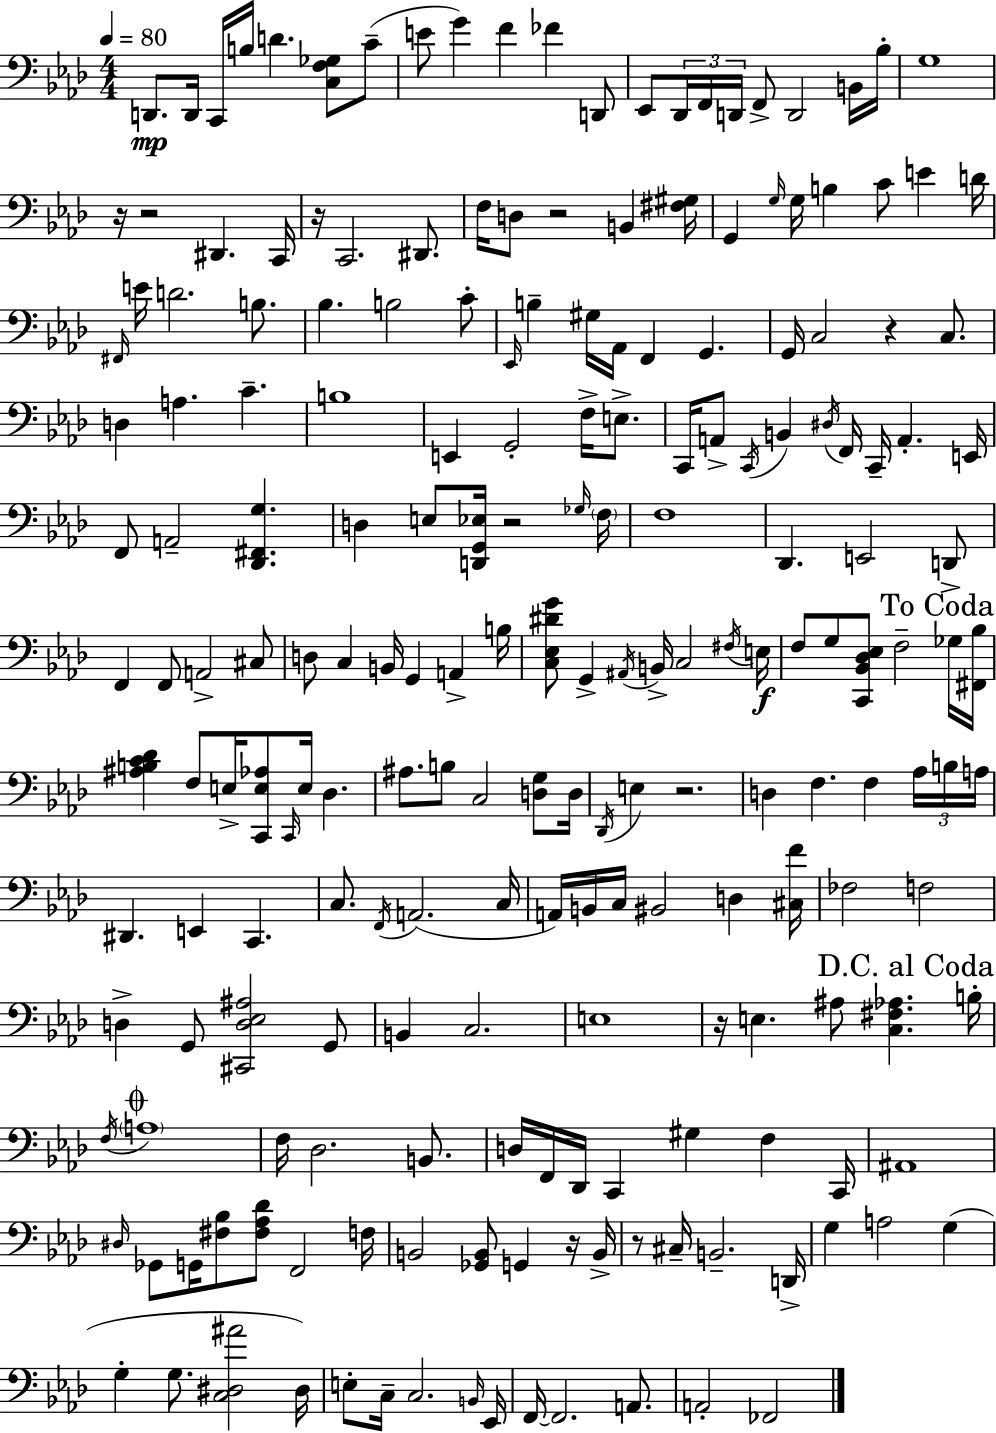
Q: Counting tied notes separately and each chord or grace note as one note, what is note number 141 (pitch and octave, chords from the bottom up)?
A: G2